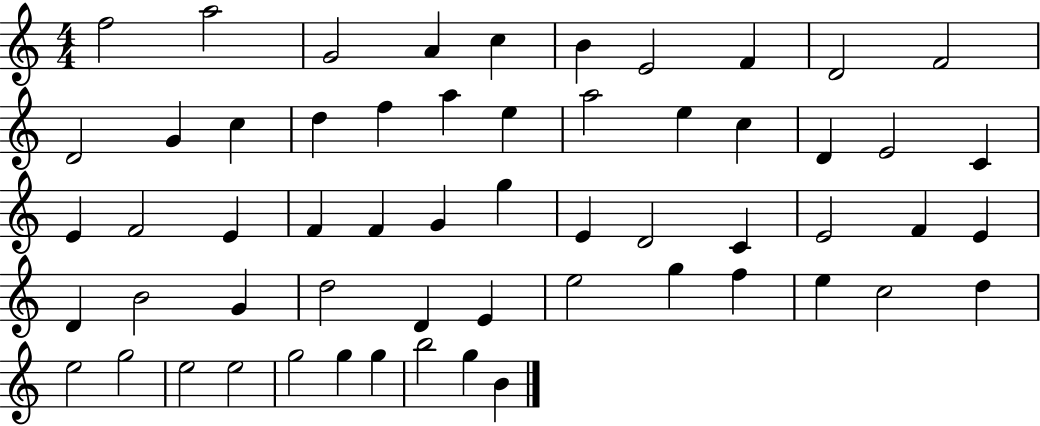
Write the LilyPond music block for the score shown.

{
  \clef treble
  \numericTimeSignature
  \time 4/4
  \key c \major
  f''2 a''2 | g'2 a'4 c''4 | b'4 e'2 f'4 | d'2 f'2 | \break d'2 g'4 c''4 | d''4 f''4 a''4 e''4 | a''2 e''4 c''4 | d'4 e'2 c'4 | \break e'4 f'2 e'4 | f'4 f'4 g'4 g''4 | e'4 d'2 c'4 | e'2 f'4 e'4 | \break d'4 b'2 g'4 | d''2 d'4 e'4 | e''2 g''4 f''4 | e''4 c''2 d''4 | \break e''2 g''2 | e''2 e''2 | g''2 g''4 g''4 | b''2 g''4 b'4 | \break \bar "|."
}